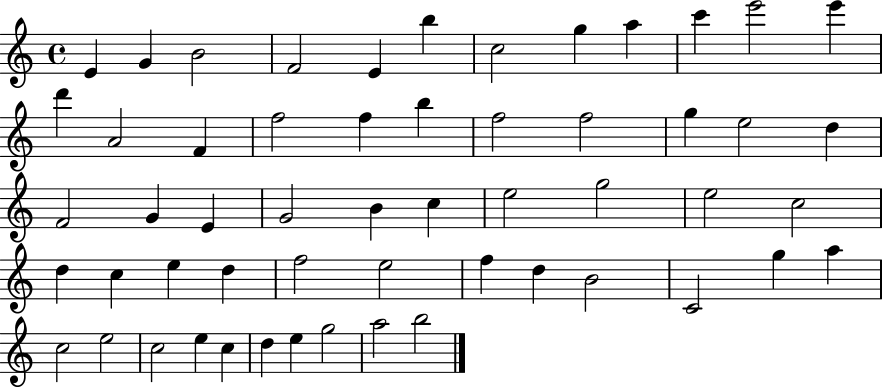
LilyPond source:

{
  \clef treble
  \time 4/4
  \defaultTimeSignature
  \key c \major
  e'4 g'4 b'2 | f'2 e'4 b''4 | c''2 g''4 a''4 | c'''4 e'''2 e'''4 | \break d'''4 a'2 f'4 | f''2 f''4 b''4 | f''2 f''2 | g''4 e''2 d''4 | \break f'2 g'4 e'4 | g'2 b'4 c''4 | e''2 g''2 | e''2 c''2 | \break d''4 c''4 e''4 d''4 | f''2 e''2 | f''4 d''4 b'2 | c'2 g''4 a''4 | \break c''2 e''2 | c''2 e''4 c''4 | d''4 e''4 g''2 | a''2 b''2 | \break \bar "|."
}